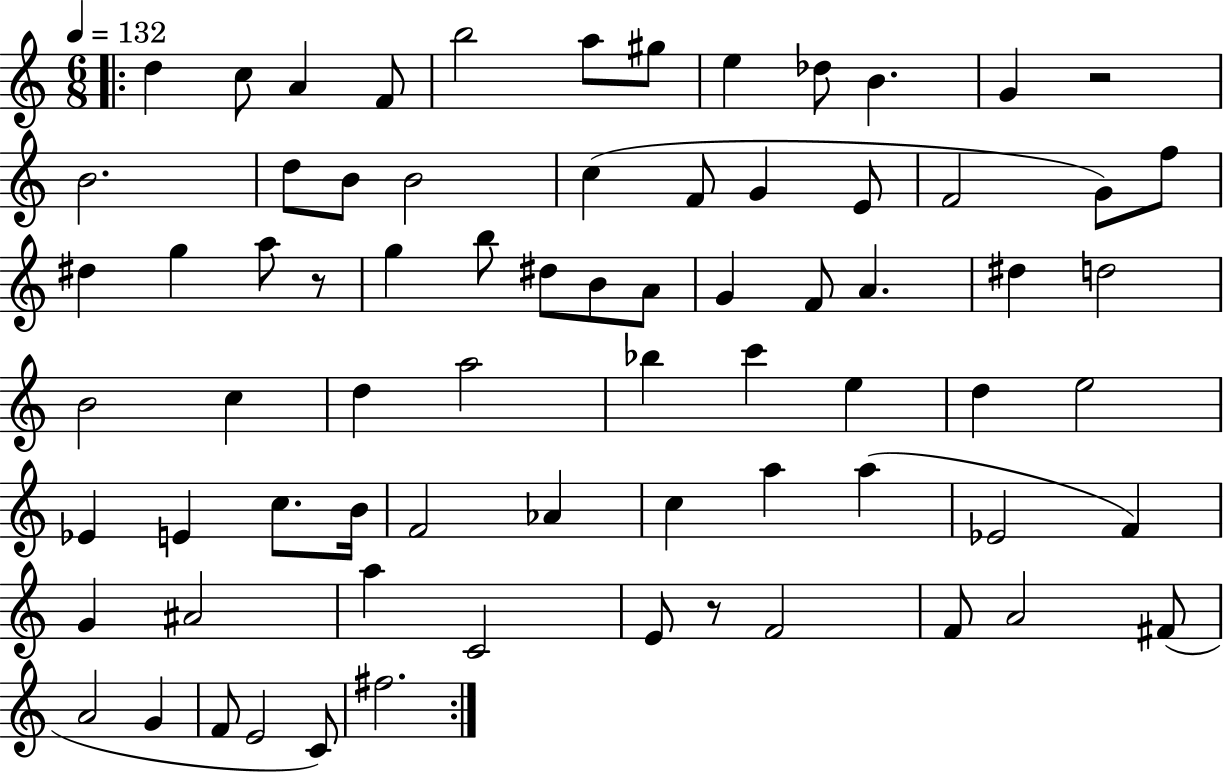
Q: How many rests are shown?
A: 3